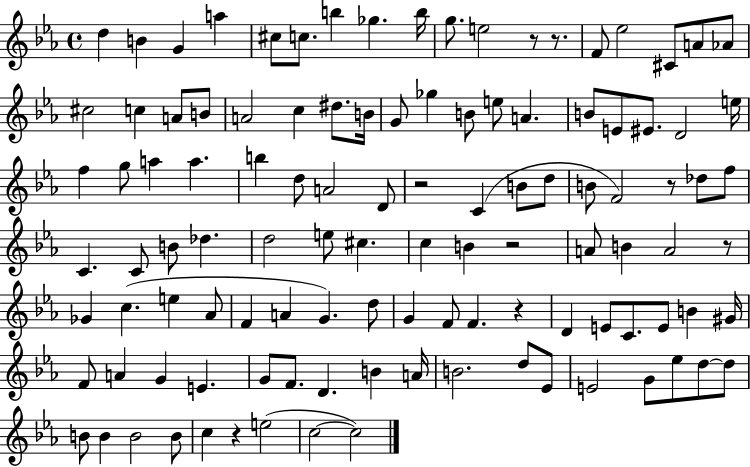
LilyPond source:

{
  \clef treble
  \time 4/4
  \defaultTimeSignature
  \key ees \major
  d''4 b'4 g'4 a''4 | cis''8 c''8. b''4 ges''4. b''16 | g''8. e''2 r8 r8. | f'8 ees''2 cis'8 a'8 aes'8 | \break cis''2 c''4 a'8 b'8 | a'2 c''4 dis''8. b'16 | g'8 ges''4 b'8 e''8 a'4. | b'8 e'8 eis'8. d'2 e''16 | \break f''4 g''8 a''4 a''4. | b''4 d''8 a'2 d'8 | r2 c'4( b'8 d''8 | b'8 f'2) r8 des''8 f''8 | \break c'4. c'8 b'8 des''4. | d''2 e''8 cis''4. | c''4 b'4 r2 | a'8 b'4 a'2 r8 | \break ges'4 c''4.( e''4 aes'8 | f'4 a'4 g'4.) d''8 | g'4 f'8 f'4. r4 | d'4 e'8 c'8. e'8 b'4 gis'16 | \break f'8 a'4 g'4 e'4. | g'8 f'8. d'4. b'4 a'16 | b'2. d''8 ees'8 | e'2 g'8 ees''8 d''8~ d''8 | \break b'8 b'4 b'2 b'8 | c''4 r4 e''2( | c''2~ c''2) | \bar "|."
}